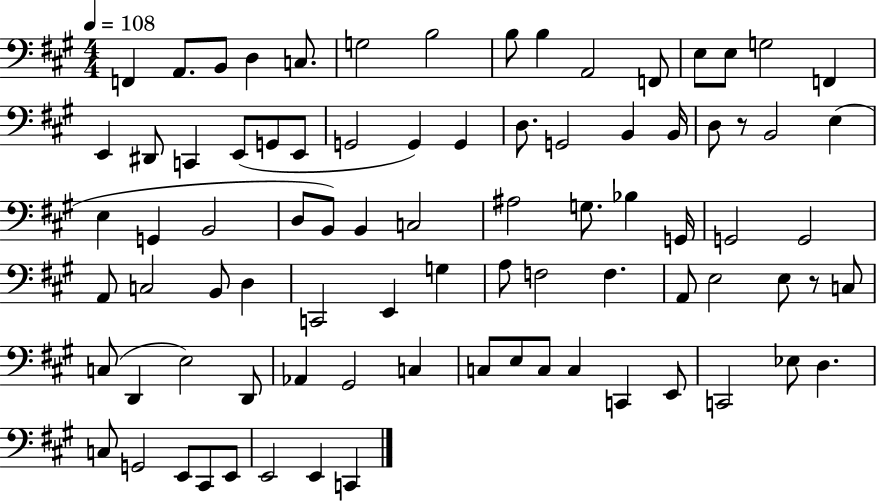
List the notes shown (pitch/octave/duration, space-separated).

F2/q A2/e. B2/e D3/q C3/e. G3/h B3/h B3/e B3/q A2/h F2/e E3/e E3/e G3/h F2/q E2/q D#2/e C2/q E2/e G2/e E2/e G2/h G2/q G2/q D3/e. G2/h B2/q B2/s D3/e R/e B2/h E3/q E3/q G2/q B2/h D3/e B2/e B2/q C3/h A#3/h G3/e. Bb3/q G2/s G2/h G2/h A2/e C3/h B2/e D3/q C2/h E2/q G3/q A3/e F3/h F3/q. A2/e E3/h E3/e R/e C3/e C3/e D2/q E3/h D2/e Ab2/q G#2/h C3/q C3/e E3/e C3/e C3/q C2/q E2/e C2/h Eb3/e D3/q. C3/e G2/h E2/e C#2/e E2/e E2/h E2/q C2/q